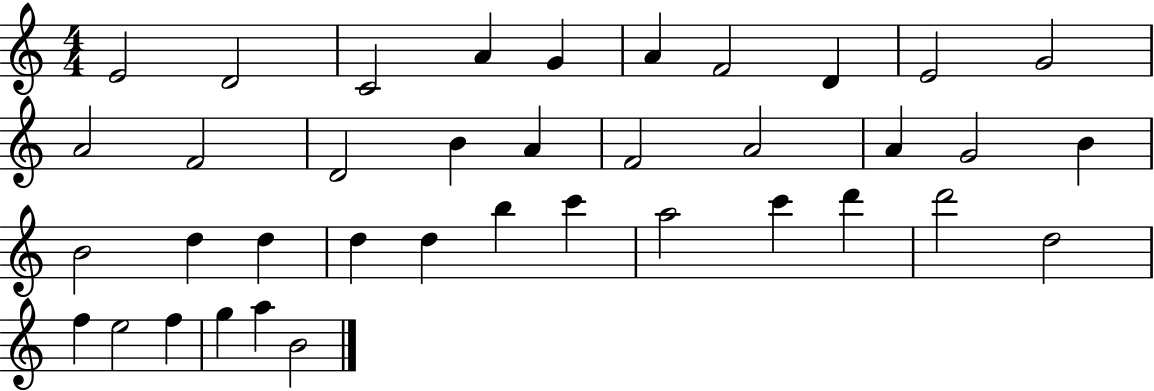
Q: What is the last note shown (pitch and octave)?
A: B4